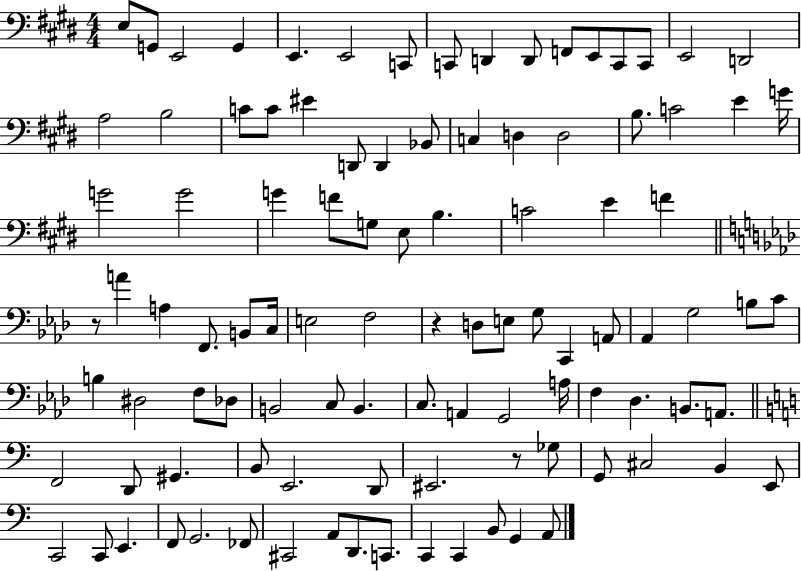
{
  \clef bass
  \numericTimeSignature
  \time 4/4
  \key e \major
  e8 g,8 e,2 g,4 | e,4. e,2 c,8 | c,8 d,4 d,8 f,8 e,8 c,8 c,8 | e,2 d,2 | \break a2 b2 | c'8 c'8 eis'4 d,8 d,4 bes,8 | c4 d4 d2 | b8. c'2 e'4 g'16 | \break g'2 g'2 | g'4 f'8 g8 e8 b4. | c'2 e'4 f'4 | \bar "||" \break \key f \minor r8 a'4 a4 f,8. b,8 c16 | e2 f2 | r4 d8 e8 g8 c,4 a,8 | aes,4 g2 b8 c'8 | \break b4 dis2 f8 des8 | b,2 c8 b,4. | c8. a,4 g,2 a16 | f4 des4. b,8. a,8. | \break \bar "||" \break \key c \major f,2 d,8 gis,4. | b,8 e,2. d,8 | eis,2. r8 ges8 | g,8 cis2 b,4 e,8 | \break c,2 c,8 e,4. | f,8 g,2. fes,8 | cis,2 a,8 d,8. c,8. | c,4 c,4 b,8 g,4 a,8 | \break \bar "|."
}